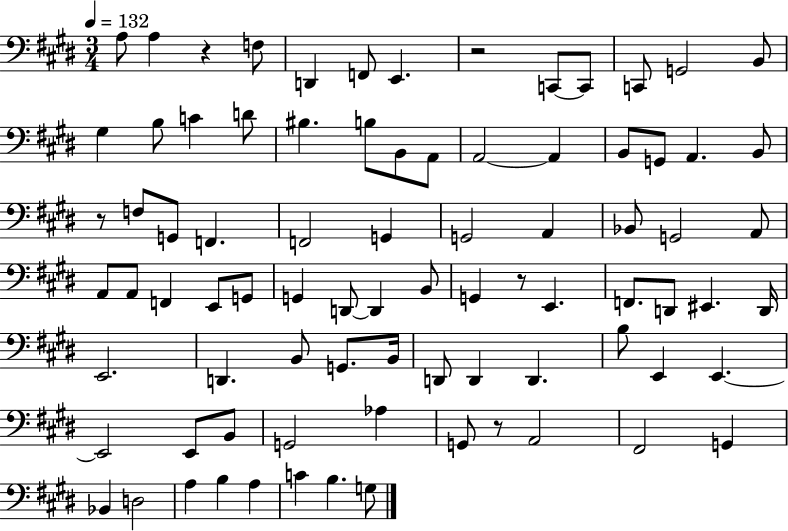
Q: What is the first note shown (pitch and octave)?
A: A3